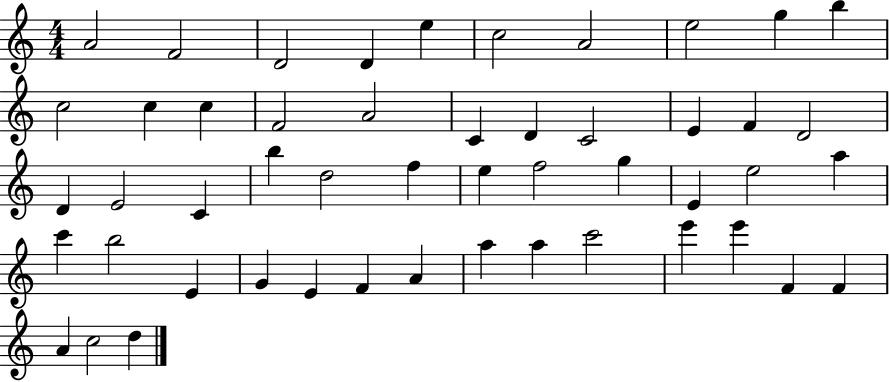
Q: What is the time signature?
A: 4/4